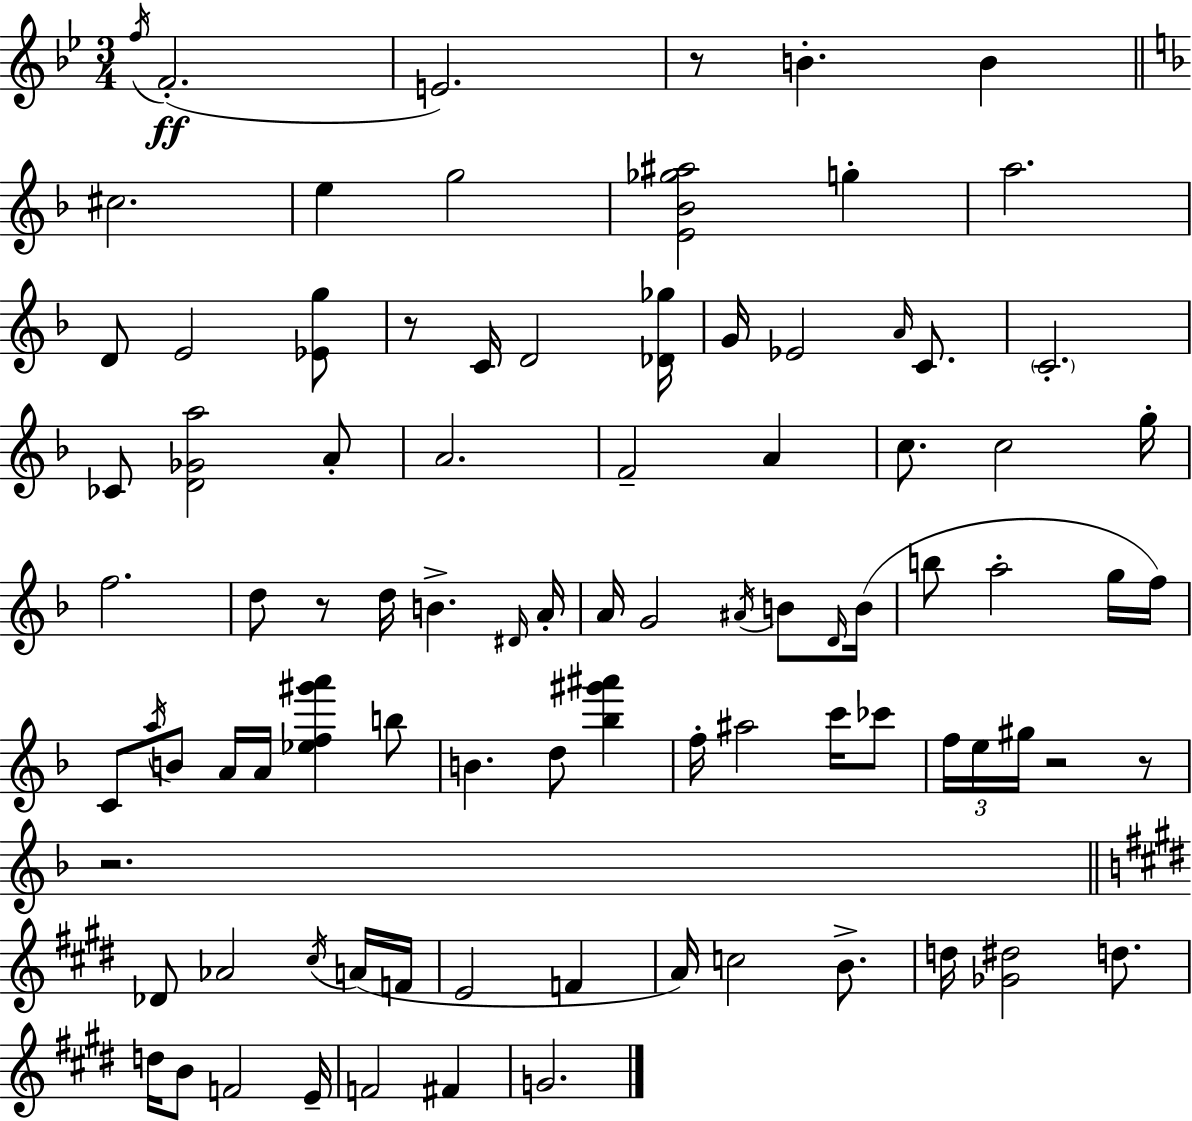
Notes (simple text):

{F5/s} F4/h. E4/h. R/e B4/q. B4/q C#5/h. E5/q G5/h [E4,Bb4,Gb5,A#5]/h G5/q A5/h. D4/e E4/h [Eb4,G5]/e R/e C4/s D4/h [Db4,Gb5]/s G4/s Eb4/h {A4/s} C4/e. C4/h. Cb4/e [D4,Gb4,A5]/h A4/e A4/h. F4/h A4/q C5/e. C5/h G5/s F5/h. D5/e R/e D5/s B4/q. {D#4/s} A4/s A4/s G4/h {A#4/s} B4/e {D4/s} B4/s B5/e A5/h G5/s F5/s C4/e {A5/s} B4/e A4/s A4/s [Eb5,F5,G#6,A6]/q B5/e B4/q. D5/e [Bb5,G#6,A#6]/q F5/s A#5/h C6/s Cb6/e 3(F5/s E5/s G#5/s) R/h R/e R/h. Db4/e Ab4/h {C#5/s} A4/s F4/s E4/h F4/q A4/s C5/h B4/e. D5/s [Gb4,D#5]/h D5/e. D5/s B4/e F4/h E4/s F4/h F#4/q G4/h.